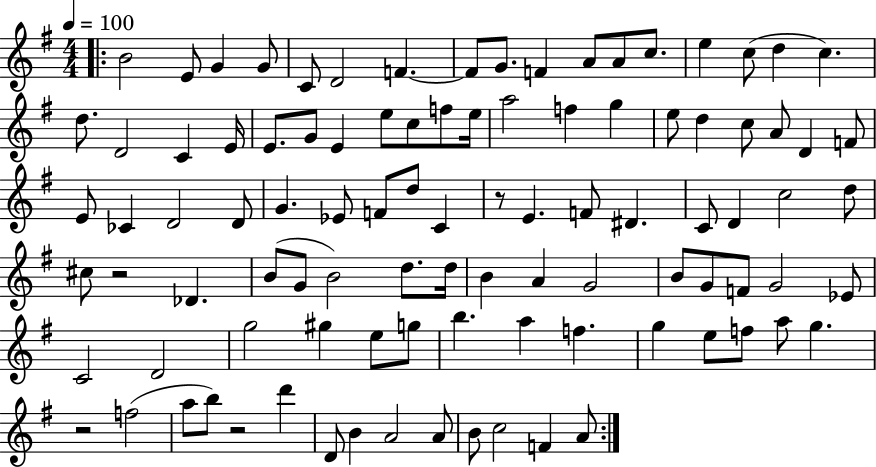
{
  \clef treble
  \numericTimeSignature
  \time 4/4
  \key g \major
  \tempo 4 = 100
  \repeat volta 2 { \bar ".|:" b'2 e'8 g'4 g'8 | c'8 d'2 f'4.~ | f'8 g'8. f'4 a'8 a'8 c''8. | e''4 c''8( d''4 c''4.) | \break d''8. d'2 c'4 e'16 | e'8. g'8 e'4 e''8 c''8 f''8 e''16 | a''2 f''4 g''4 | e''8 d''4 c''8 a'8 d'4 f'8 | \break e'8 ces'4 d'2 d'8 | g'4. ees'8 f'8 d''8 c'4 | r8 e'4. f'8 dis'4. | c'8 d'4 c''2 d''8 | \break cis''8 r2 des'4. | b'8( g'8 b'2) d''8. d''16 | b'4 a'4 g'2 | b'8 g'8 f'8 g'2 ees'8 | \break c'2 d'2 | g''2 gis''4 e''8 g''8 | b''4. a''4 f''4. | g''4 e''8 f''8 a''8 g''4. | \break r2 f''2( | a''8 b''8) r2 d'''4 | d'8 b'4 a'2 a'8 | b'8 c''2 f'4 a'8 | \break }
}